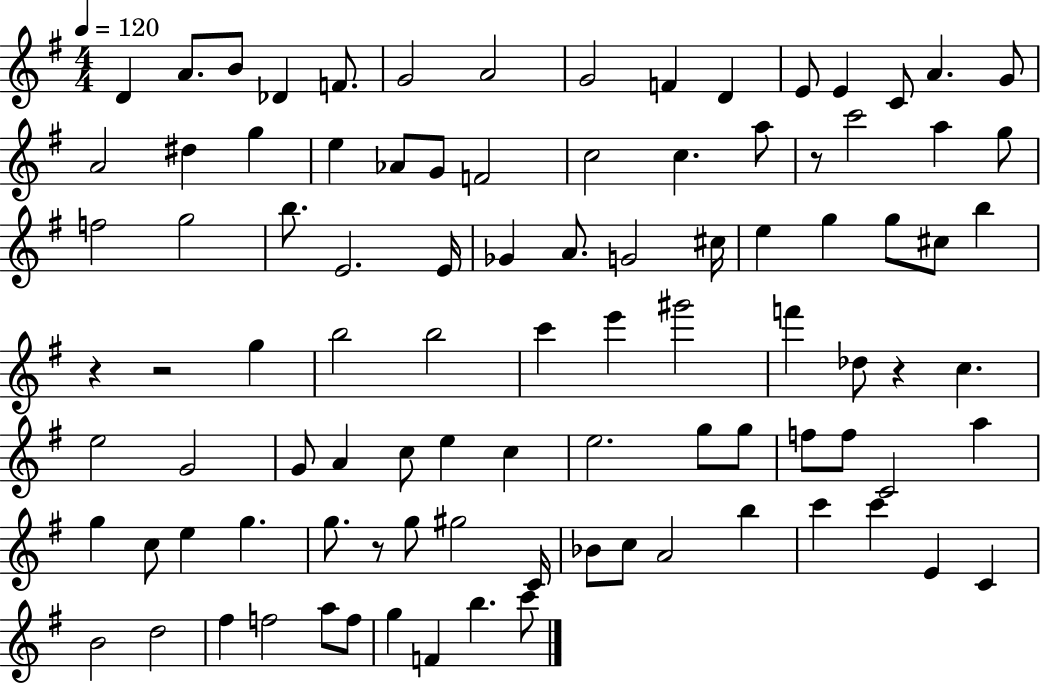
{
  \clef treble
  \numericTimeSignature
  \time 4/4
  \key g \major
  \tempo 4 = 120
  d'4 a'8. b'8 des'4 f'8. | g'2 a'2 | g'2 f'4 d'4 | e'8 e'4 c'8 a'4. g'8 | \break a'2 dis''4 g''4 | e''4 aes'8 g'8 f'2 | c''2 c''4. a''8 | r8 c'''2 a''4 g''8 | \break f''2 g''2 | b''8. e'2. e'16 | ges'4 a'8. g'2 cis''16 | e''4 g''4 g''8 cis''8 b''4 | \break r4 r2 g''4 | b''2 b''2 | c'''4 e'''4 gis'''2 | f'''4 des''8 r4 c''4. | \break e''2 g'2 | g'8 a'4 c''8 e''4 c''4 | e''2. g''8 g''8 | f''8 f''8 c'2 a''4 | \break g''4 c''8 e''4 g''4. | g''8. r8 g''8 gis''2 c'16 | bes'8 c''8 a'2 b''4 | c'''4 c'''4 e'4 c'4 | \break b'2 d''2 | fis''4 f''2 a''8 f''8 | g''4 f'4 b''4. c'''8 | \bar "|."
}